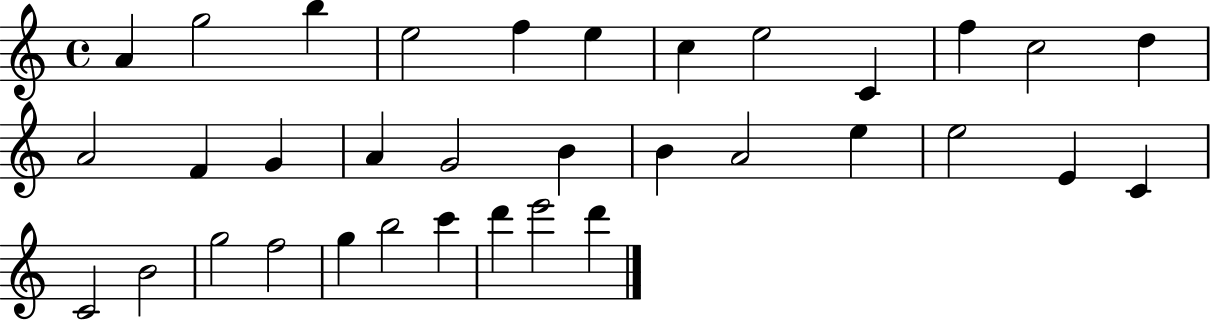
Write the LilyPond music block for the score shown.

{
  \clef treble
  \time 4/4
  \defaultTimeSignature
  \key c \major
  a'4 g''2 b''4 | e''2 f''4 e''4 | c''4 e''2 c'4 | f''4 c''2 d''4 | \break a'2 f'4 g'4 | a'4 g'2 b'4 | b'4 a'2 e''4 | e''2 e'4 c'4 | \break c'2 b'2 | g''2 f''2 | g''4 b''2 c'''4 | d'''4 e'''2 d'''4 | \break \bar "|."
}